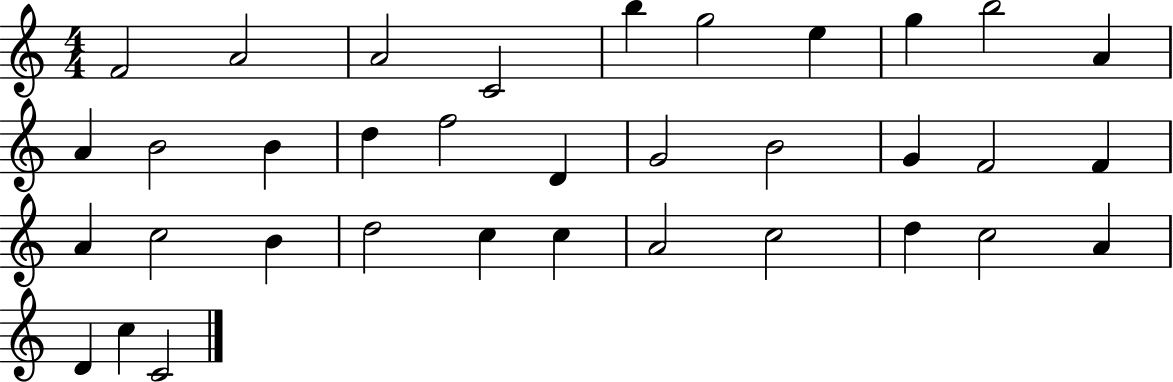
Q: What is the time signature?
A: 4/4